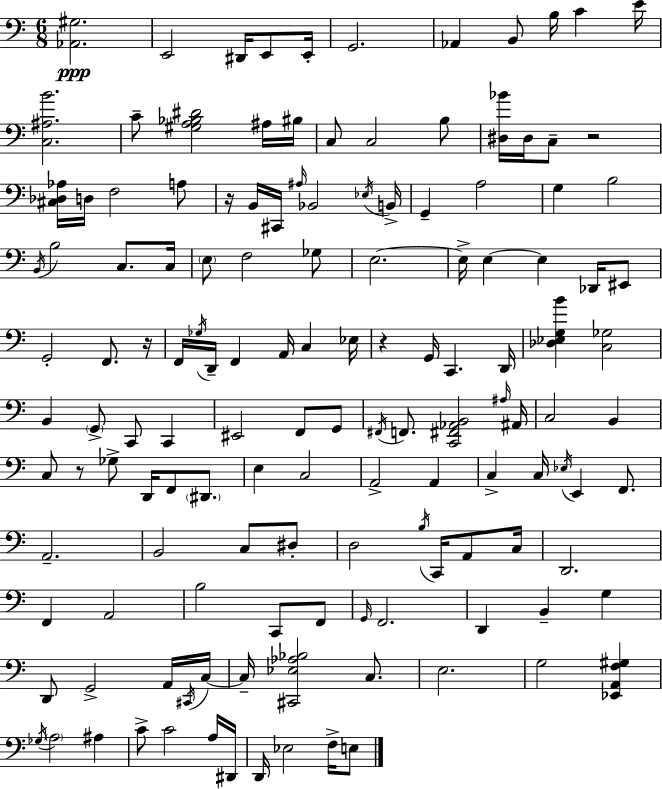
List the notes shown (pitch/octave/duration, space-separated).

[Ab2,G#3]/h. E2/h D#2/s E2/e E2/s G2/h. Ab2/q B2/e B3/s C4/q E4/s [C3,A#3,B4]/h. C4/e [G#3,A3,Bb3,D#4]/h A#3/s B#3/s C3/e C3/h B3/e [D#3,Bb4]/s D#3/s C3/e R/h [C#3,Db3,Ab3]/s D3/s F3/h A3/e R/s B2/s C#2/s {A#3/s} Bb2/h {Eb3/s} B2/s G2/q A3/h G3/q B3/h {B2/s} B3/h C3/e. C3/s E3/e F3/h Gb3/e E3/h. E3/s E3/q E3/q Db2/s E#2/e G2/h F2/e. R/s F2/s {Gb3/s} D2/s F2/q A2/s C3/q Eb3/s R/q G2/s C2/q. D2/s [Db3,Eb3,G3,B4]/q [C3,Gb3]/h B2/q G2/e C2/e C2/q E#2/h F2/e G2/e {F#2/s} F2/e. [C2,F#2,Ab2,B2]/h {A#3/s} A#2/s C3/h B2/q C3/e R/e Gb3/e D2/s F2/e D#2/e. E3/q C3/h A2/h A2/q C3/q C3/s {Eb3/s} E2/q F2/e. A2/h. B2/h C3/e D#3/e D3/h {B3/s} C2/s A2/e C3/s D2/h. F2/q A2/h B3/h C2/e F2/e {G2/s} F2/h. D2/q B2/q G3/q D2/e G2/h A2/s {C#2/s} C3/s C3/s [C#2,Eb3,Ab3,Bb3]/h C3/e. E3/h. G3/h [Eb2,A2,F3,G#3]/q {Gb3/s} A3/h A#3/q C4/e C4/h A3/s D#2/s D2/s Eb3/h F3/s E3/e